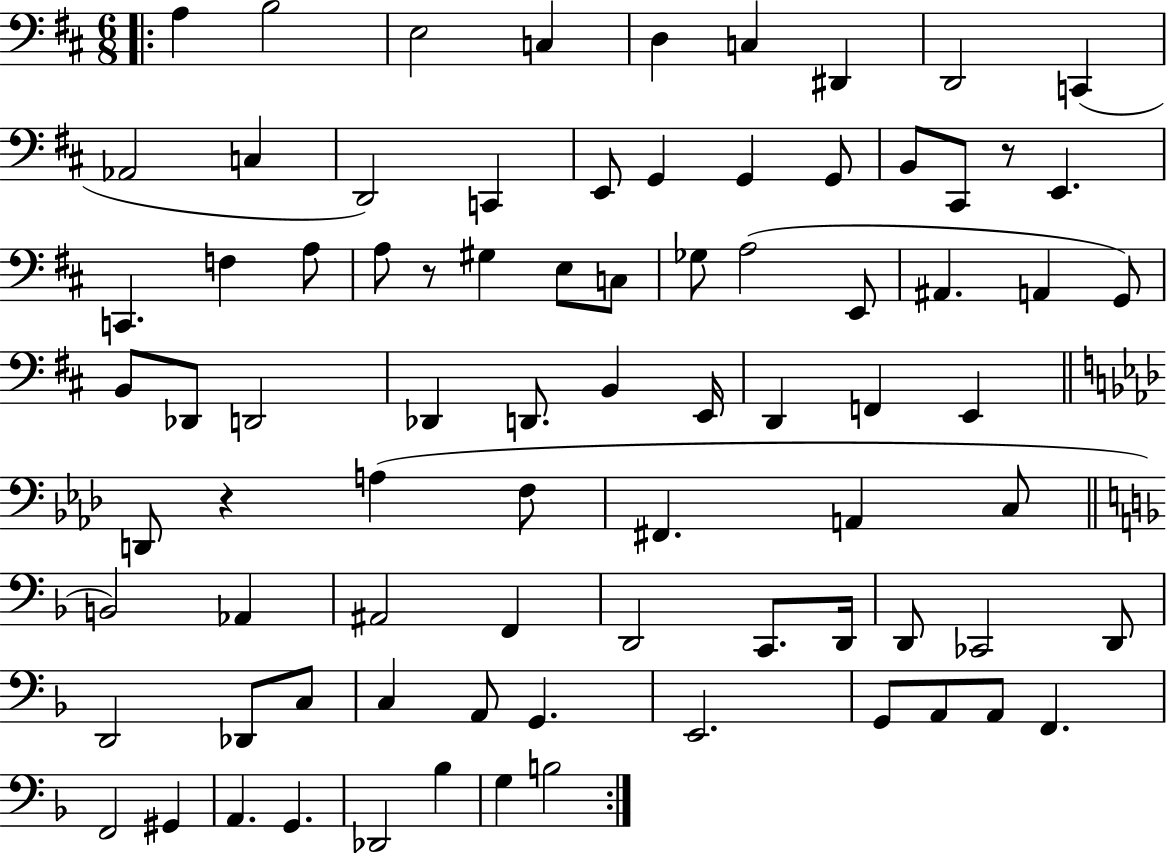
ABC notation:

X:1
T:
M:6/8
L:1/8
K:D clef=bass
|: A,2 B,4 | E,4 =C,2 | D,2 =C,2 ^D,,2 | D,,4 (=C,,2 |
_A,,4 =C,2 | D,,4) =C,,2 | E,, G,,2 G,,2 G,, | B,, C,, z E,,3 |
=C,,3 =F,2 A, | A, z ^G,2 E, =C, | _G, (A,4 E,, | ^A,,3 =A,,2 G,,) |
B,, _D,, =D,,4 | _D,,2 =D,,3/2 B,,2 E,,/2 | D,,2 =F,,2 E,,2 ||
K:Ab clef=bass
=D,, z2 (=A,2 F, | ^F,,3 =A,,2 C, ||
K:Dm clef=bass
=B,,4) _A,,2 | ^A,,4 F,,2 | D,,4 C,,3/2 D,,/2 | D,, _C,,4 D,, |
D,,4 _D,, C, | C,2 A,, G,,3 | E,,6 | G,, A,, A,, F,,3 |
F,,4 ^G,,2 | A,,3 G,,3 | _D,,4 B,2 | G,2 =B,4 :|